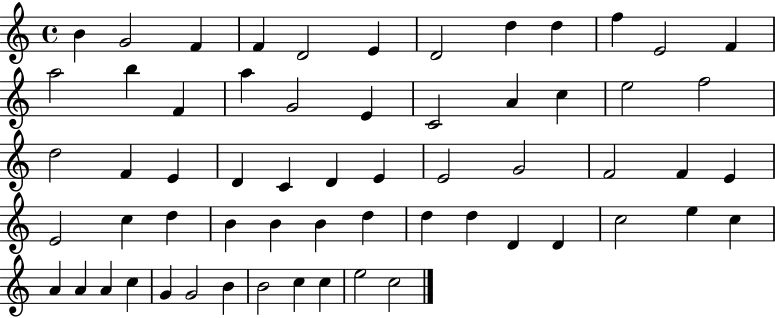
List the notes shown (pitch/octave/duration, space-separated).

B4/q G4/h F4/q F4/q D4/h E4/q D4/h D5/q D5/q F5/q E4/h F4/q A5/h B5/q F4/q A5/q G4/h E4/q C4/h A4/q C5/q E5/h F5/h D5/h F4/q E4/q D4/q C4/q D4/q E4/q E4/h G4/h F4/h F4/q E4/q E4/h C5/q D5/q B4/q B4/q B4/q D5/q D5/q D5/q D4/q D4/q C5/h E5/q C5/q A4/q A4/q A4/q C5/q G4/q G4/h B4/q B4/h C5/q C5/q E5/h C5/h